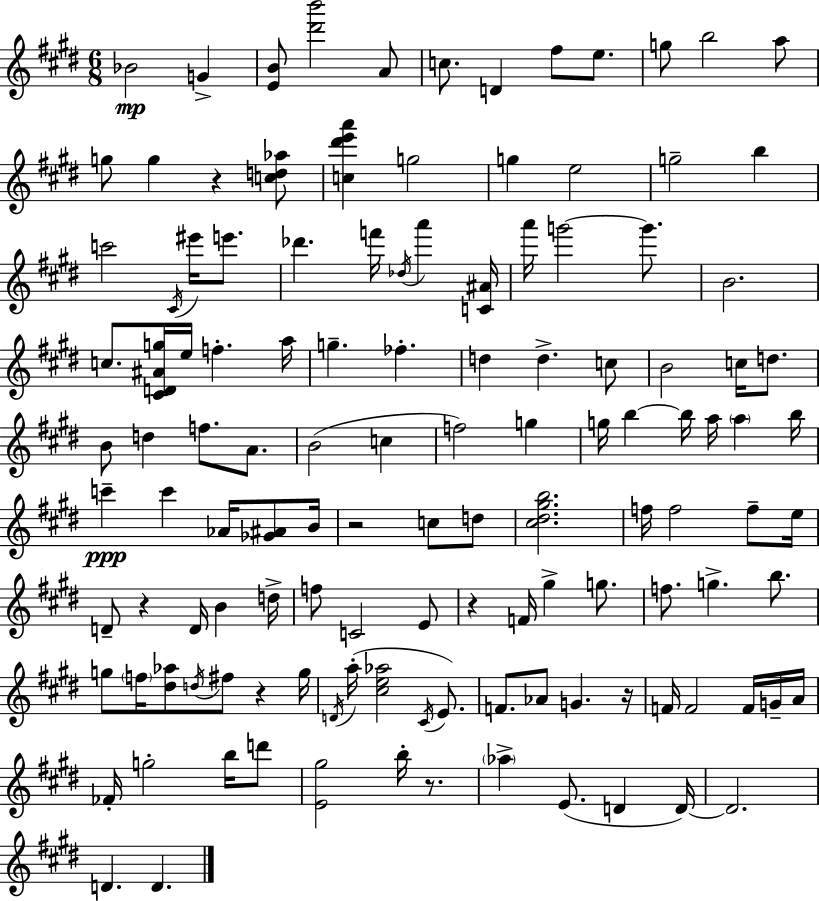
{
  \clef treble
  \numericTimeSignature
  \time 6/8
  \key e \major
  bes'2\mp g'4-> | <e' b'>8 <dis''' b'''>2 a'8 | c''8. d'4 fis''8 e''8. | g''8 b''2 a''8 | \break g''8 g''4 r4 <c'' d'' aes''>8 | <c'' dis''' e''' a'''>4 g''2 | g''4 e''2 | g''2-- b''4 | \break c'''2 \acciaccatura { cis'16 } eis'''16 e'''8. | des'''4. f'''16 \acciaccatura { des''16 } a'''4 <c' ais'>16 | a'''16 g'''2~ g'''8. | b'2. | \break c''8. <cis' d' ais' g''>16 e''16 f''4.-. a''16 | g''4.-- fes''4.-. | d''4 d''4.-> c''8 | b'2 c''16 d''8. | \break b'8 d''4 f''8. a'8. | b'2( c''4 | f''2) g''4 | g''16 b''4~ b''16 a''16 \parenthesize a''4 b''16 | \break c'''4--\ppp c'''4 aes'16 <ges' ais'>8 b'16 | r2 c''8 d''8 | <cis'' dis'' gis'' b''>2. | f''16 f''2 f''8-- e''16 | \break d'8-- r4 d'16 b'4 d''16-> | f''8 c'2 e'8 | r4 f'16 gis''4-> g''8. | f''8. g''4.-> b''8. | \break g''8 \parenthesize f''16 <dis'' aes''>8 \acciaccatura { d''16 } fis''8 r4 g''16 | \acciaccatura { d'16 }( a''16-. <cis'' e'' aes''>2 \acciaccatura { cis'16 } e'8.) | f'8. aes'8 g'4. r16 | f'16 f'2 f'16 g'16-- a'16 | \break fes'16-. g''2-. b''16 d'''8 | <e' gis''>2 b''16-. r8. | \parenthesize aes''4-> e'8.( d'4 d'16~) | d'2. | \break d'4. d'4. | \bar "|."
}